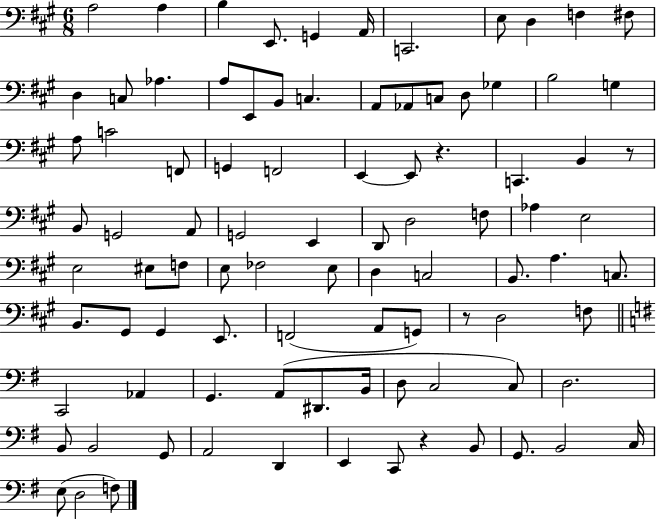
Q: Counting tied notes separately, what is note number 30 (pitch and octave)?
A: F2